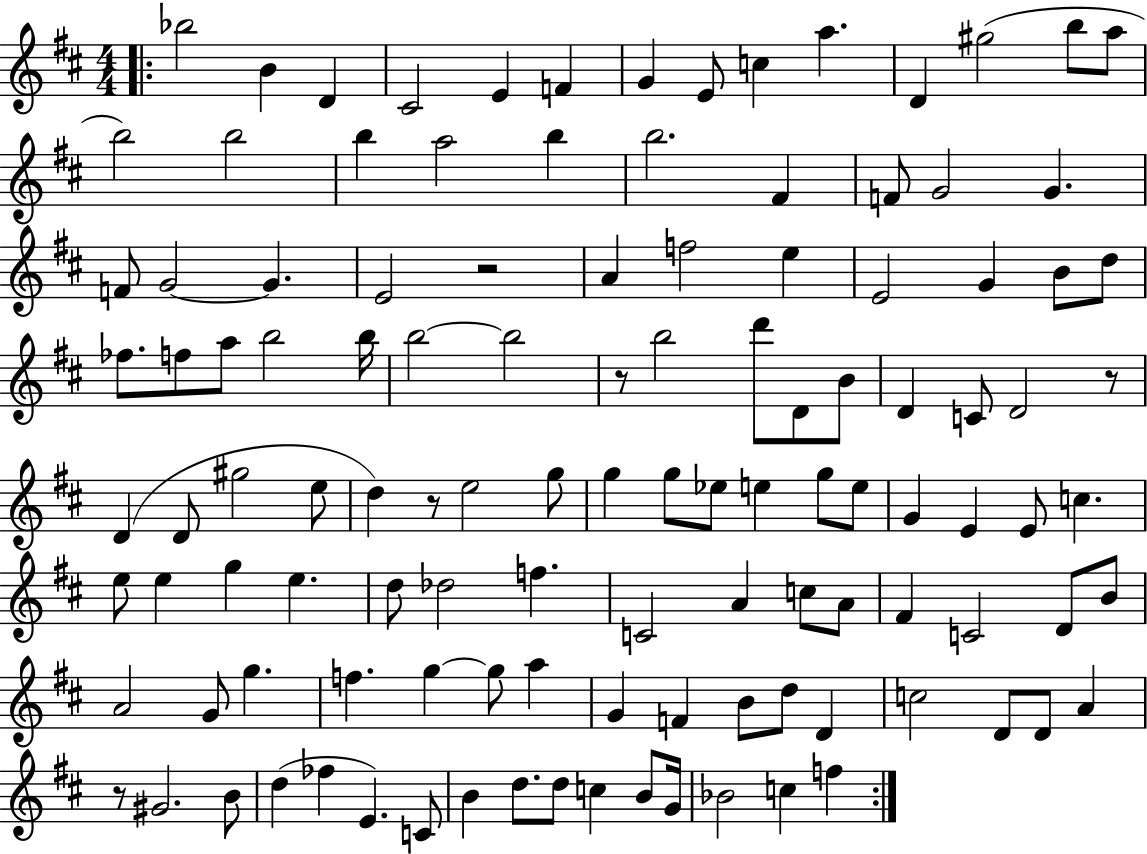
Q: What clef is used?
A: treble